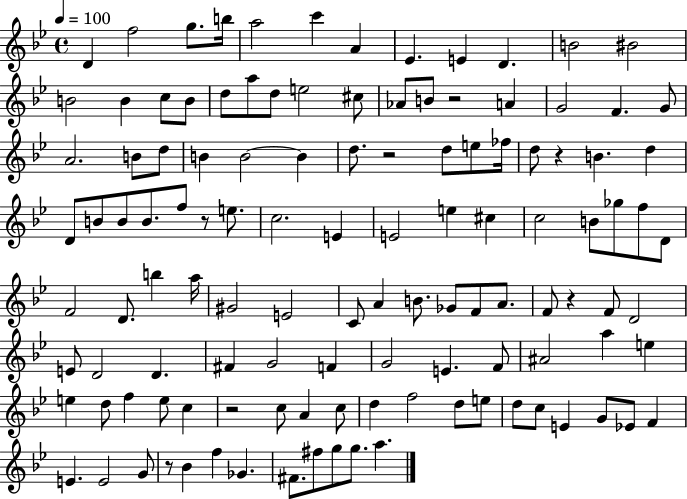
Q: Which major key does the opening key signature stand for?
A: Bb major